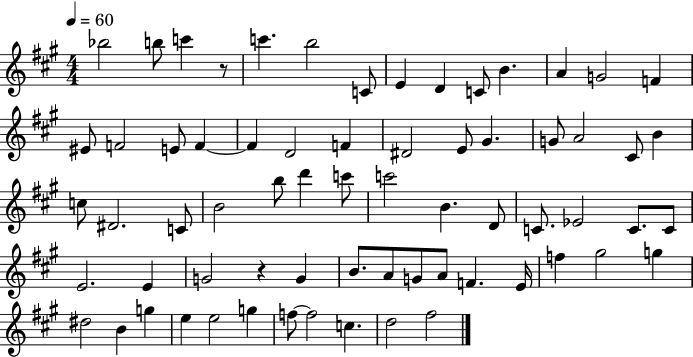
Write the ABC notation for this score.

X:1
T:
M:4/4
L:1/8
Q:1/4=60
K:A
_b4 =b =c'2 z | =c'3 b4 =C | E2 D2 =C B3 | A2 =G4 =F2 |
^E =F4 =E =F2- | =F2 D4 =F2 | ^D4 E G3 | =G A4 C B2 |
=c ^D6 =C | B4 b d'2 =c' | =c'4 B3 D | =C3/2 _E4 =C3/2 =C |
E6 E2 | =G4 z2 =G2 | B3/2 A =G A =F3 E/2 | =f2 g4 =g2 |
^d4 B2 =g2 | e2 e4 =g2 | =f- =f4 =c3 | d4 f4 |]